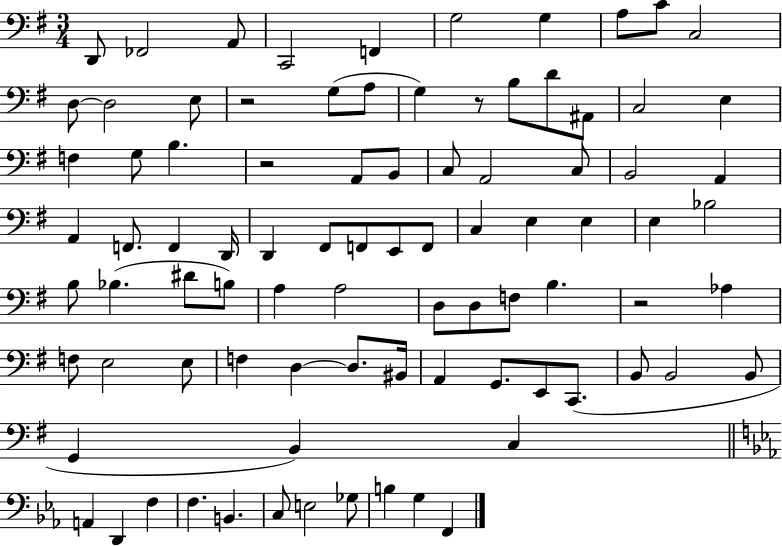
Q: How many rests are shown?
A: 4